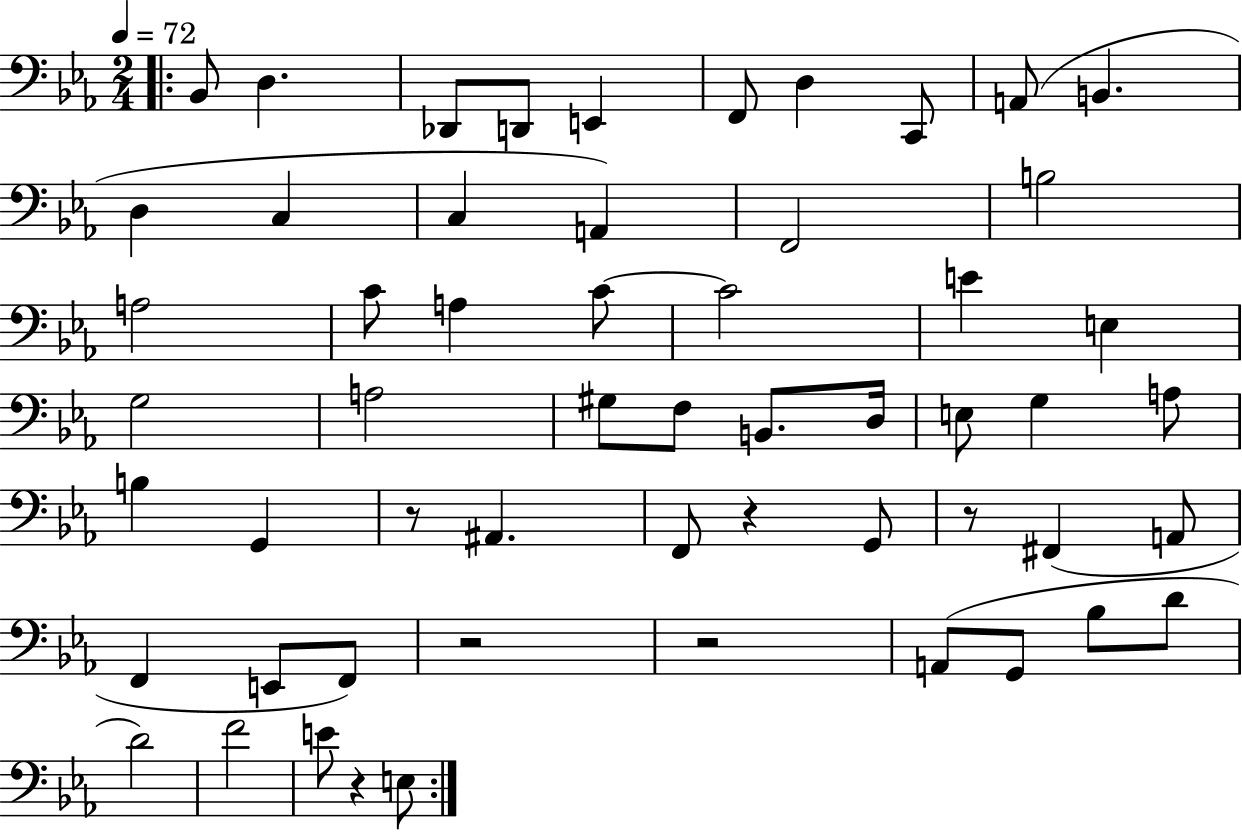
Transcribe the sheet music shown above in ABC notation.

X:1
T:
M:2/4
L:1/8
Q:1/4=72
K:Eb clef=bass
|: B,, D,3 | _D,, =D,, =E,,2 | F,, D,2 C,, | (=A,, =B,,3 |
D,2 C,2 | C,2 =A,,2) | F,,4 | =B,4 |
=A,4 | C =A,2 C- | C4 | =E2 =E,2 |
G,4 | =A,4 | ^G, F, =B,,3/2 D,/2 | =E, G,2 =A, |
=B,2 G,,2 | z ^A,,3 | F,, z2 G,, | z (^F,,2 =A,, |
F,,2 =E,, F,,) | z4 | z4 | (=A,, G,, B, D |
D4) | F4 | =E z2 =E, :|